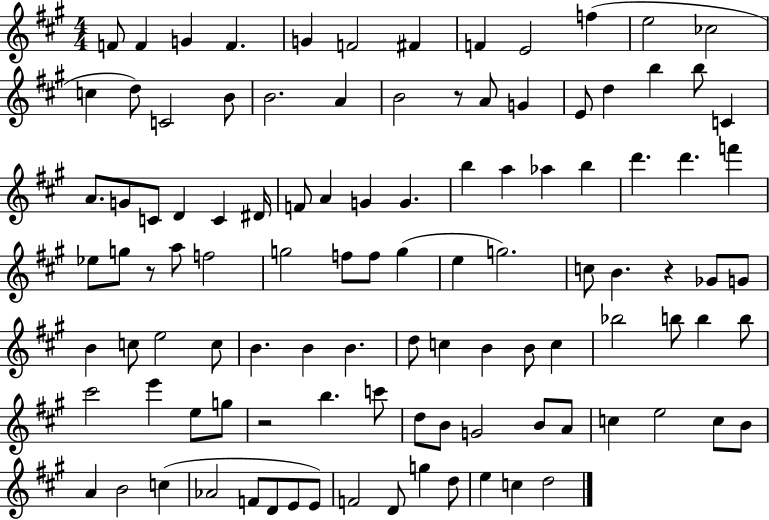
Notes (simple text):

F4/e F4/q G4/q F4/q. G4/q F4/h F#4/q F4/q E4/h F5/q E5/h Cb5/h C5/q D5/e C4/h B4/e B4/h. A4/q B4/h R/e A4/e G4/q E4/e D5/q B5/q B5/e C4/q A4/e. G4/e C4/e D4/q C4/q D#4/s F4/e A4/q G4/q G4/q. B5/q A5/q Ab5/q B5/q D6/q. D6/q. F6/q Eb5/e G5/e R/e A5/e F5/h G5/h F5/e F5/e G5/q E5/q G5/h. C5/e B4/q. R/q Gb4/e G4/e B4/q C5/e E5/h C5/e B4/q. B4/q B4/q. D5/e C5/q B4/q B4/e C5/q Bb5/h B5/e B5/q B5/e C#6/h E6/q E5/e G5/e R/h B5/q. C6/e D5/e B4/e G4/h B4/e A4/e C5/q E5/h C5/e B4/e A4/q B4/h C5/q Ab4/h F4/e D4/e E4/e E4/e F4/h D4/e G5/q D5/e E5/q C5/q D5/h